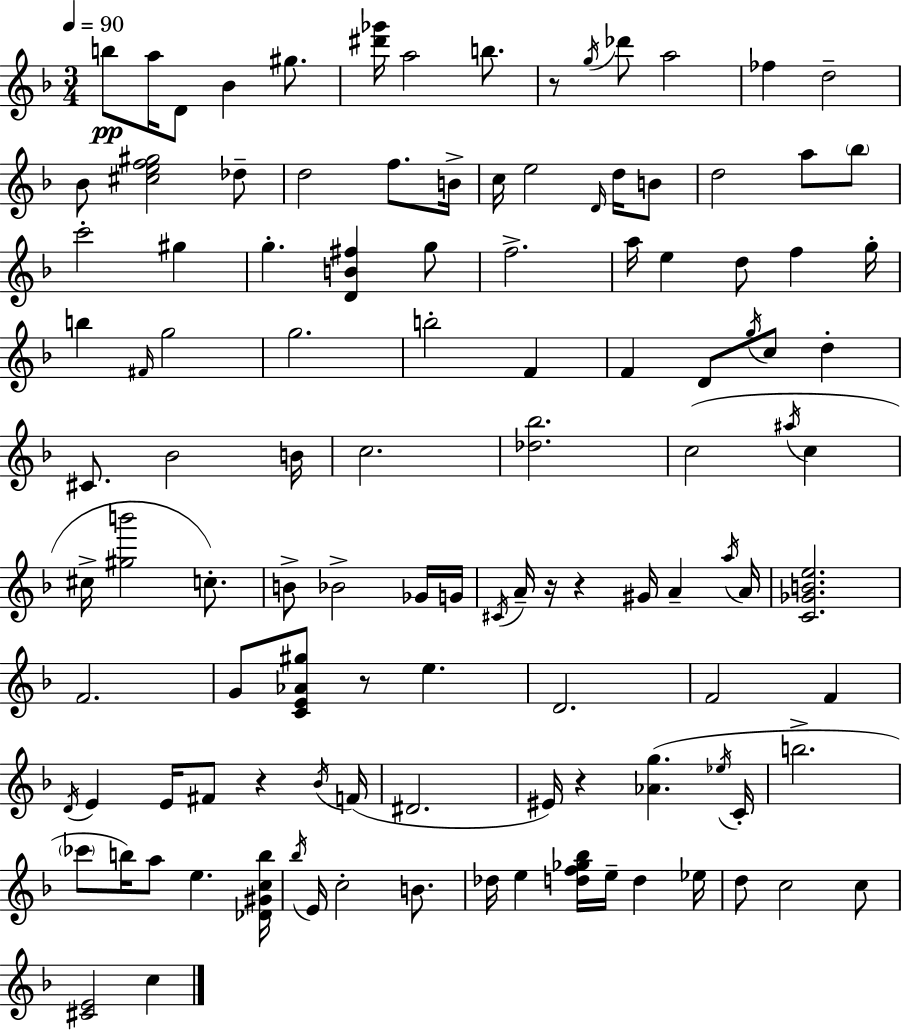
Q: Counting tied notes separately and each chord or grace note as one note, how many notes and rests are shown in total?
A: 116